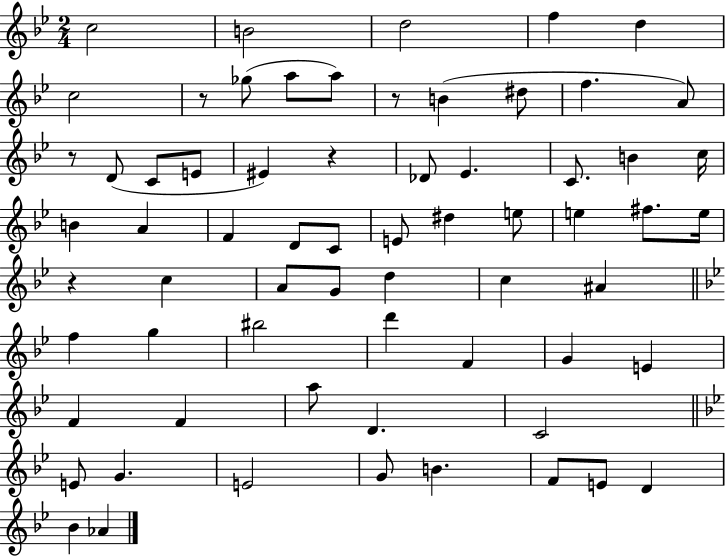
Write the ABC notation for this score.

X:1
T:
M:2/4
L:1/8
K:Bb
c4 | =B4 | d4 | f2 d2 |
c4 | z (_g a a) | z (=B2 ^d | f3 A) |
z (D C =E | ^E2) z2 | _D E3 | C3/2 =B2 c/2 |
=B2 A2 | F2 D C | =E ^d2 =e | =e2 ^f3/2 =e/2 |
z2 c2 | A G d2 | c2 ^A2 ||
K:Bb
f2 g2 | ^b4 | d'2 F2 | G2 =E2 |
F2 F2 | a D3 | C4 ||
K:Bb
=E G3 | =E4 | G =B3 | F =E D2 |
B2 _A2 |]